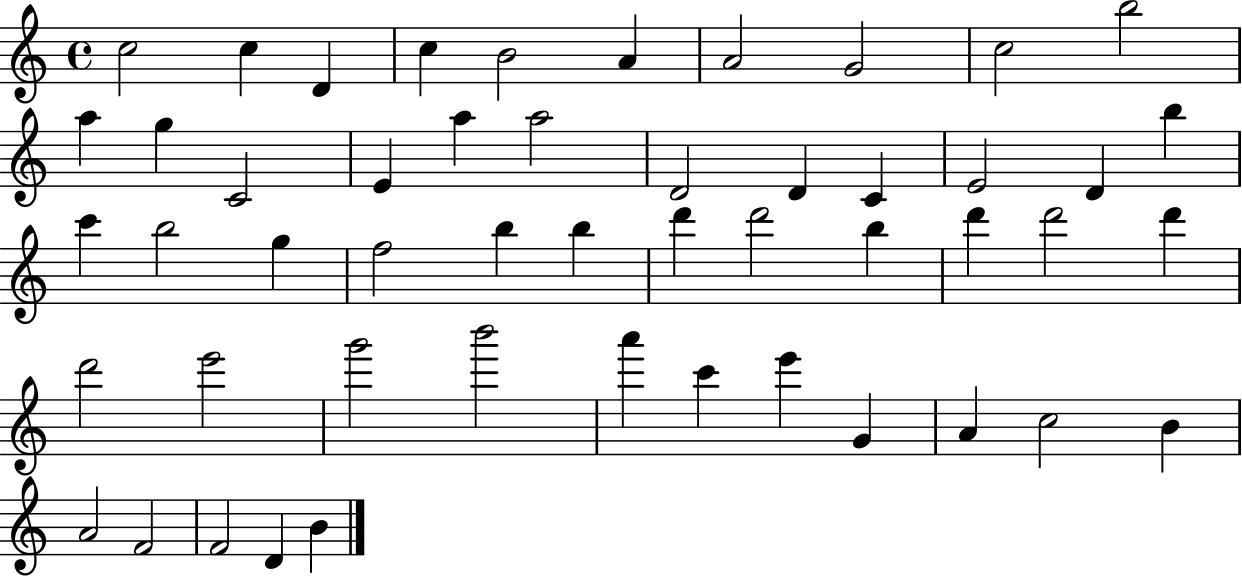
{
  \clef treble
  \time 4/4
  \defaultTimeSignature
  \key c \major
  c''2 c''4 d'4 | c''4 b'2 a'4 | a'2 g'2 | c''2 b''2 | \break a''4 g''4 c'2 | e'4 a''4 a''2 | d'2 d'4 c'4 | e'2 d'4 b''4 | \break c'''4 b''2 g''4 | f''2 b''4 b''4 | d'''4 d'''2 b''4 | d'''4 d'''2 d'''4 | \break d'''2 e'''2 | g'''2 b'''2 | a'''4 c'''4 e'''4 g'4 | a'4 c''2 b'4 | \break a'2 f'2 | f'2 d'4 b'4 | \bar "|."
}